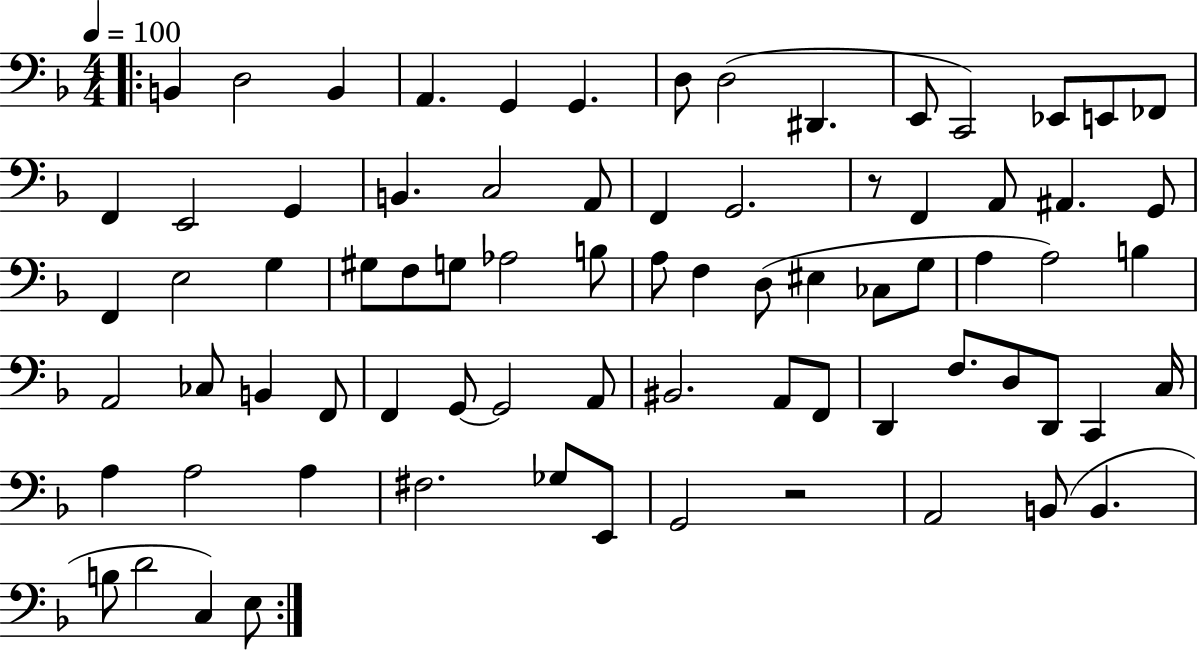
{
  \clef bass
  \numericTimeSignature
  \time 4/4
  \key f \major
  \tempo 4 = 100
  \repeat volta 2 { \bar ".|:" b,4 d2 b,4 | a,4. g,4 g,4. | d8 d2( dis,4. | e,8 c,2) ees,8 e,8 fes,8 | \break f,4 e,2 g,4 | b,4. c2 a,8 | f,4 g,2. | r8 f,4 a,8 ais,4. g,8 | \break f,4 e2 g4 | gis8 f8 g8 aes2 b8 | a8 f4 d8( eis4 ces8 g8 | a4 a2) b4 | \break a,2 ces8 b,4 f,8 | f,4 g,8~ g,2 a,8 | bis,2. a,8 f,8 | d,4 f8. d8 d,8 c,4 c16 | \break a4 a2 a4 | fis2. ges8 e,8 | g,2 r2 | a,2 b,8( b,4. | \break b8 d'2 c4) e8 | }
}